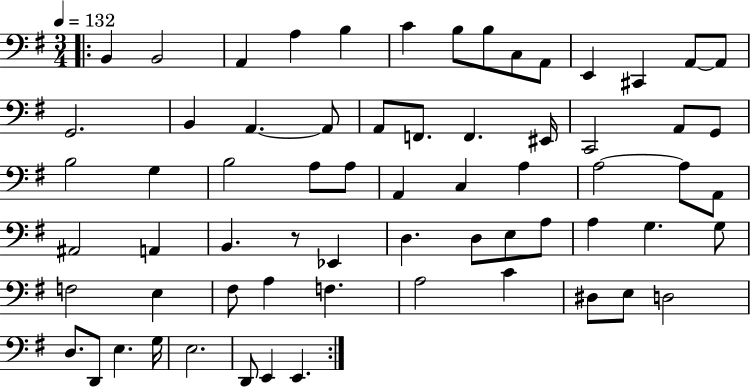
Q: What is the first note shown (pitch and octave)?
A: B2